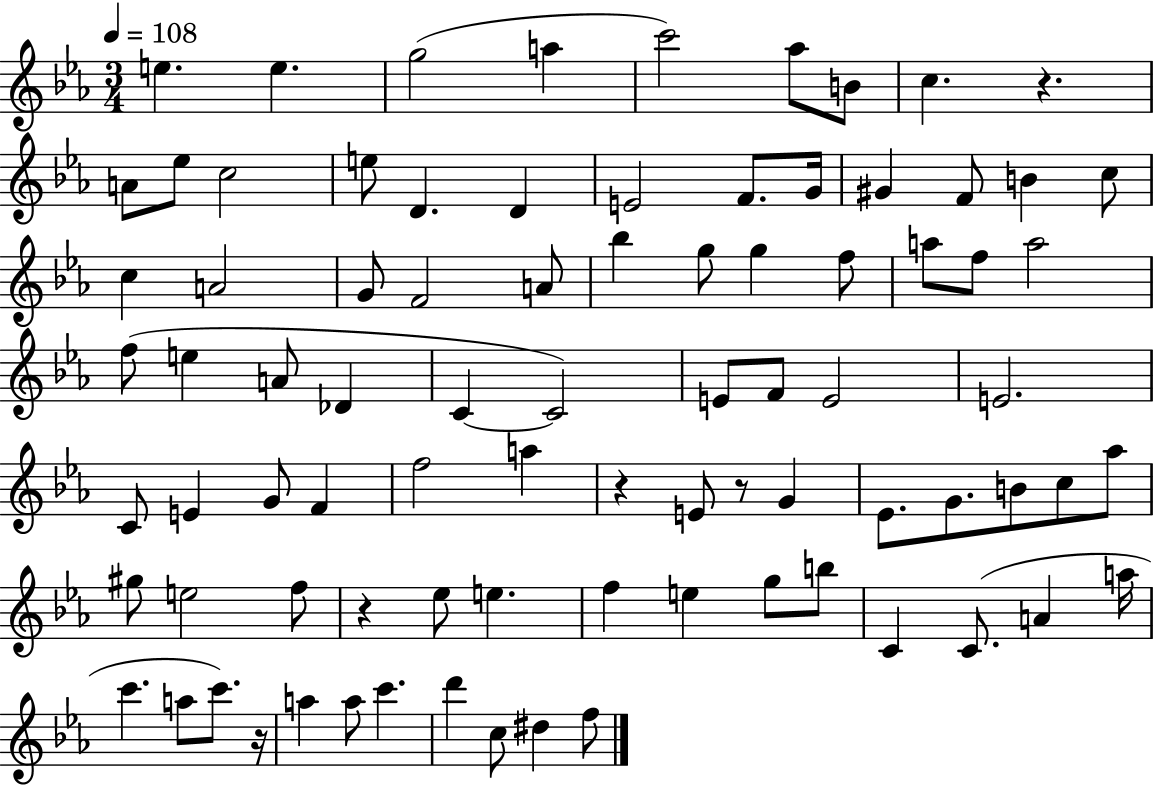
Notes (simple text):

E5/q. E5/q. G5/h A5/q C6/h Ab5/e B4/e C5/q. R/q. A4/e Eb5/e C5/h E5/e D4/q. D4/q E4/h F4/e. G4/s G#4/q F4/e B4/q C5/e C5/q A4/h G4/e F4/h A4/e Bb5/q G5/e G5/q F5/e A5/e F5/e A5/h F5/e E5/q A4/e Db4/q C4/q C4/h E4/e F4/e E4/h E4/h. C4/e E4/q G4/e F4/q F5/h A5/q R/q E4/e R/e G4/q Eb4/e. G4/e. B4/e C5/e Ab5/e G#5/e E5/h F5/e R/q Eb5/e E5/q. F5/q E5/q G5/e B5/e C4/q C4/e. A4/q A5/s C6/q. A5/e C6/e. R/s A5/q A5/e C6/q. D6/q C5/e D#5/q F5/e